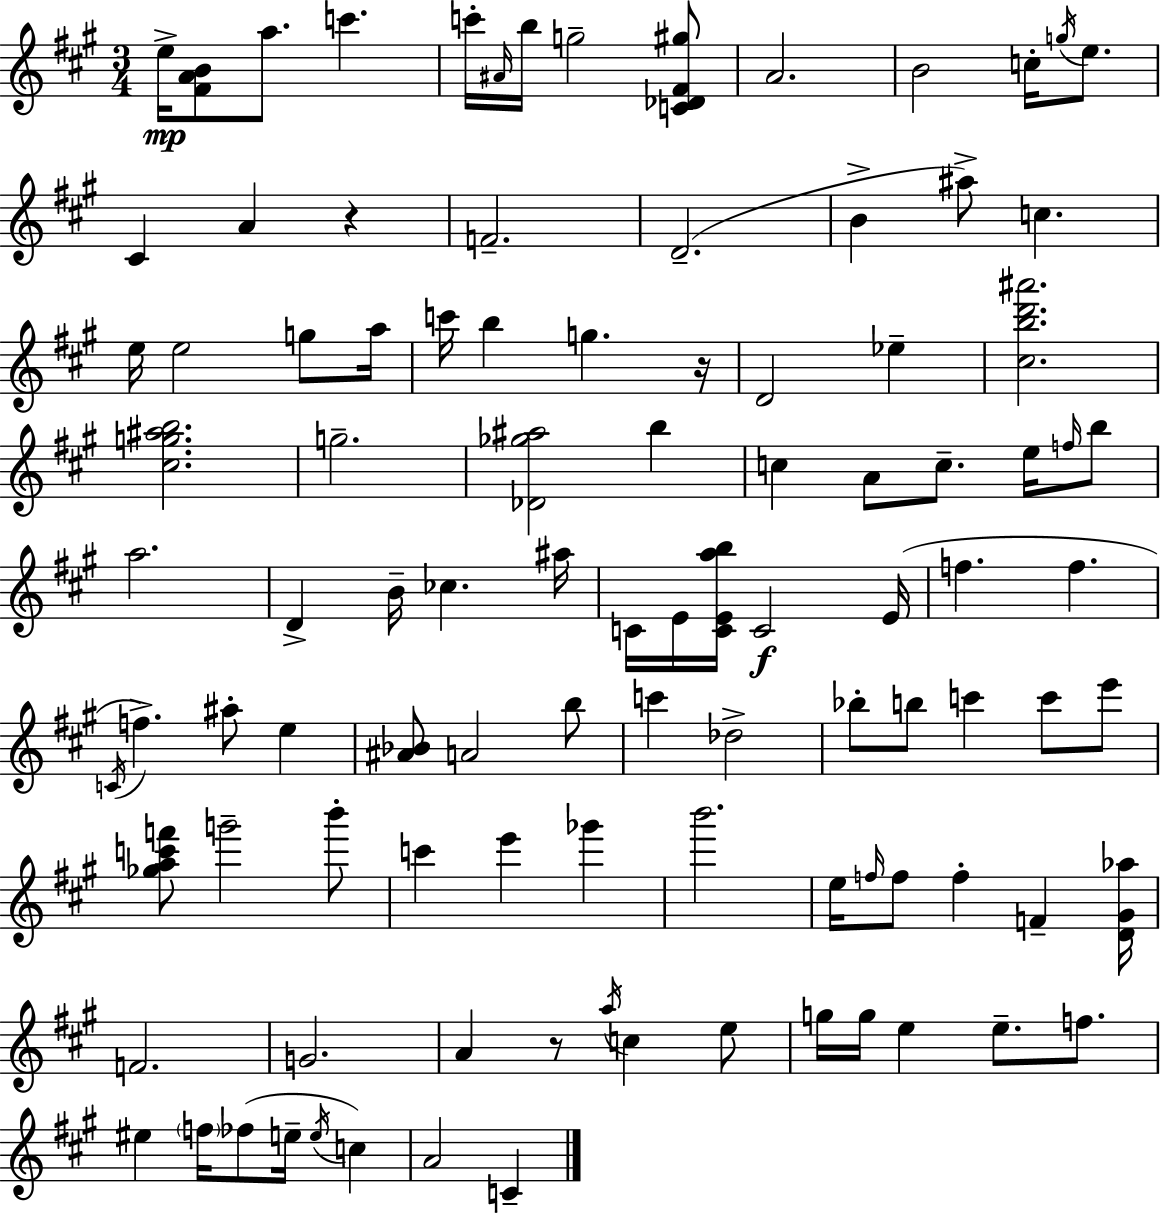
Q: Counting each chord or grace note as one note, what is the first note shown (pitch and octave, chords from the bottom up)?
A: E5